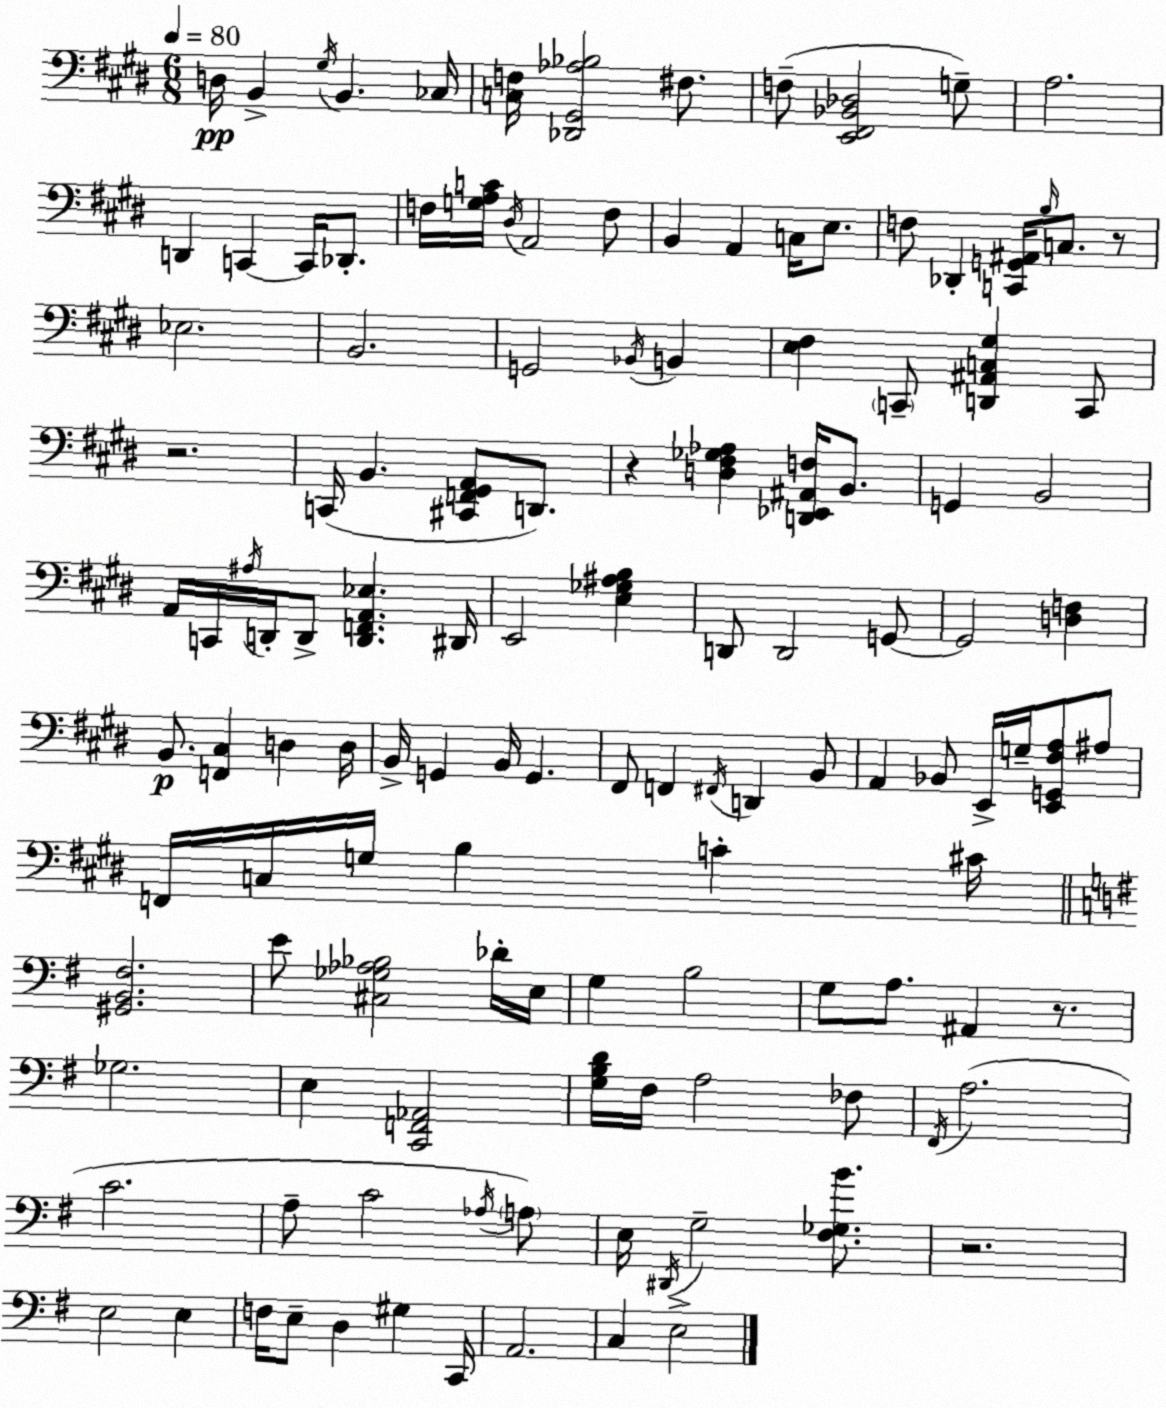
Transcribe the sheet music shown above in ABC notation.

X:1
T:
M:6/8
L:1/8
Q:1/4=80
K:E clef=bass
!pp!=D,/2 !accent!B,,2 {/G,/2} B,,3 _C,/2 | [=C,=F,]/2 [_D,,G,,_A,_B,]4 ^F,3/2 | (!tenuto!=F, [E,,^F,,_B,,_D,]4 !tenuto!=G,) | A,6 |
=D,,2 =C,,2- =C,,/2 ._D,,3/2 | =F,/2 [=G,A,=C]/2 {/D,/2} A,,4 =F, | B,,2 A,,2 =C,/2 E,3/2 | =F, ._D,,2 [=C,,=G,,^A,,]/2 {B,/2} =C,3/2 z |
_E,6 | B,,6 | =G,,4 {/_B,,/2} =B,,2 | [E,F,]2 !tenuto!=C,, [=D,,^A,,=C,G,]2 =C,, |
z6 | (=C,,/2 B,,3 [^C,,=F,,G,,A,,] =D,,3/2) | z2 [=D,F,_G,_A,]2 [=D,,_E,,^A,,=F,]/2 B,,3/2 | =G,,2 B,,4 |
A,,/2 =C,,/2 {/^A,/2} .=D,,/2 !accent!=D,, [=D,,=F,,=A,,_E,]3 ^D,,/2 | E,,4 [E,_G,^A,B,]2 | =D,, =D,,4 =G,,- | =G,,4 [=D,=F,]2 |
!p!B,,3/2 [=F,,C,]2 =D,2 =D,/2 | !accent!B,,/2 =G,,2 B,,/2 =G,,3 | F,, =F,,2 {/^F,,/2} =D,,2 B,, | A,,2 _B,, !accent!E,,/2 !tenuto!=G,/2 [E,,=G,,F,A,] ^A, |
=F,,/2 =C,/2 =G,/2 B,2 .=C2 ^C/2 ||
K:Em clef=bass
[^G,,B,,F,]6 | E [^C,_G,_A,_B,]4 ._D/2 E,/2 | G,2 B,4 | G, A,3/2 ^A,,2 z3/2 |
_G,6 | E,2 [C,,=F,,_A,,]4 | [G,B,D]/2 F,/2 A,4 _F, | {/F,,/2} (A,6 |
C6 | !tenuto!A, C4 {/_A,/2} =A,) | E,/2 {/^D,,/2} !tenuto!G,4 [F,_G,B]3/2 | z6 |
E,4 E,2 | =F,/2 !tenuto!E, D,2 ^G,2 C,,/2 | A,,6 | C,2 !accent!E,4 |]